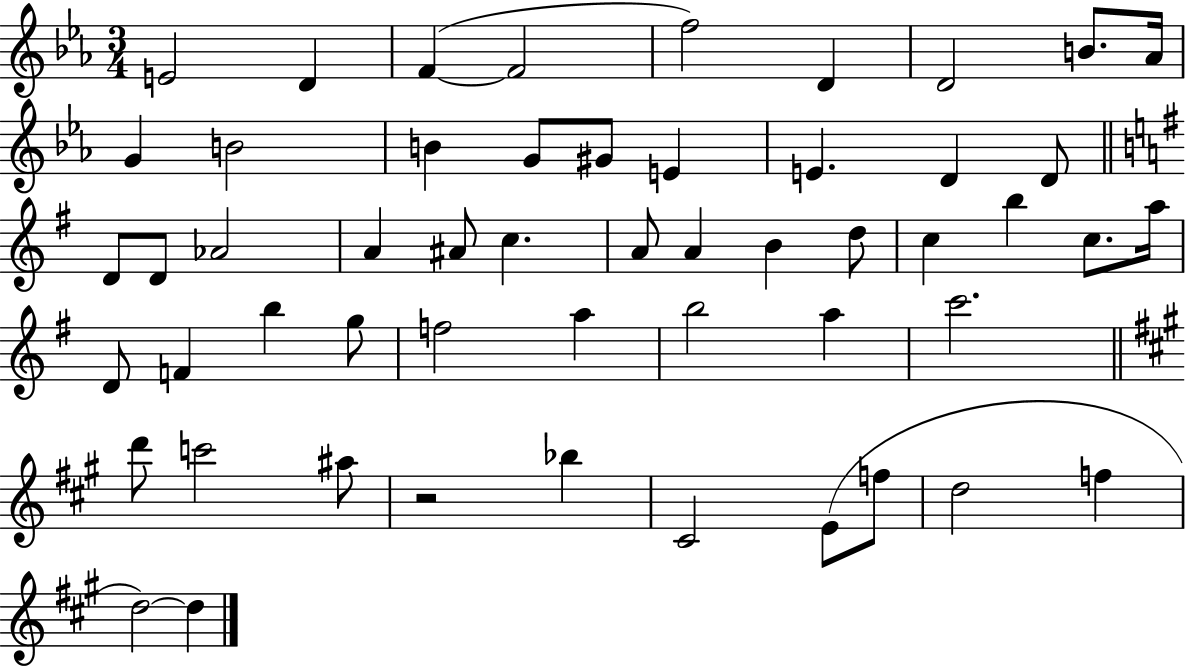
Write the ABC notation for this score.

X:1
T:
M:3/4
L:1/8
K:Eb
=E4 D2 | (F2- F4 | f4) D2 | D4 =B3/2 A/2 |
G2 =B4 | =B2 G ^G =E2 | =E3 D2 D ||
K:Em
D D _A4 | A2 ^A c3 | A A2 B2 d | c2 b2 c3/2 a/2 |
D =F2 b2 g | =f4 a2 | b4 a2 | c'6 ||
K:A
d' =c'4 ^a | z4 _b2 | C4 (E =f | d4 =f2 |
d4-) d2 |]